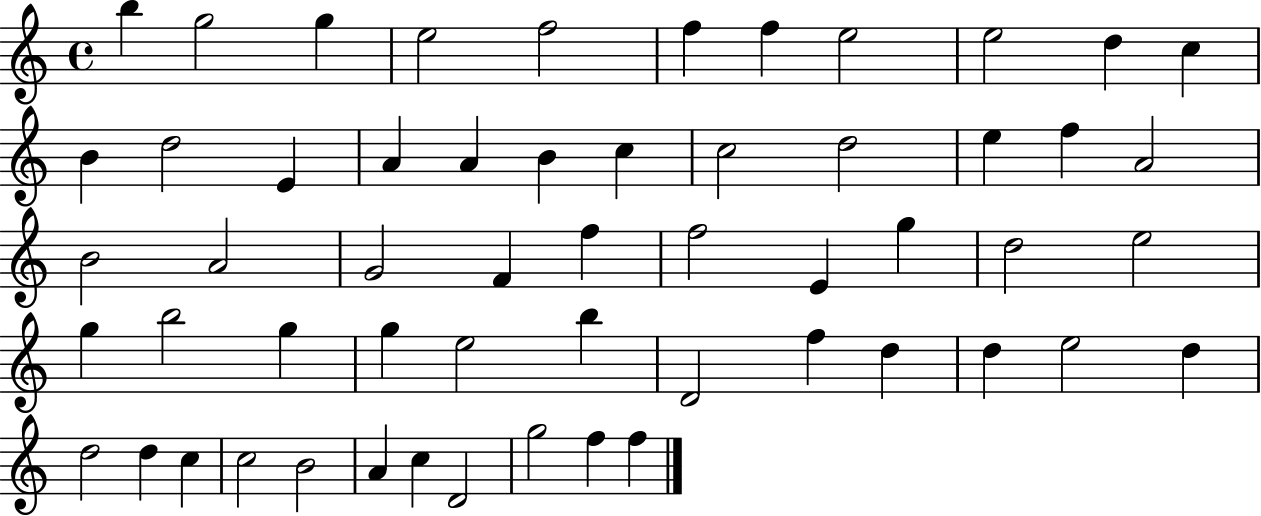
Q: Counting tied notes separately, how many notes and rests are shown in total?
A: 56